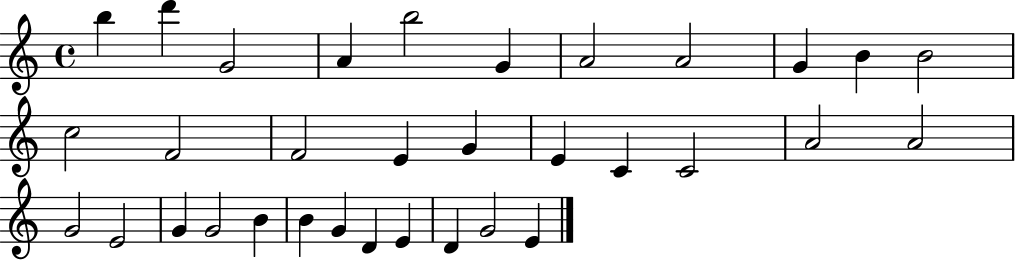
{
  \clef treble
  \time 4/4
  \defaultTimeSignature
  \key c \major
  b''4 d'''4 g'2 | a'4 b''2 g'4 | a'2 a'2 | g'4 b'4 b'2 | \break c''2 f'2 | f'2 e'4 g'4 | e'4 c'4 c'2 | a'2 a'2 | \break g'2 e'2 | g'4 g'2 b'4 | b'4 g'4 d'4 e'4 | d'4 g'2 e'4 | \break \bar "|."
}